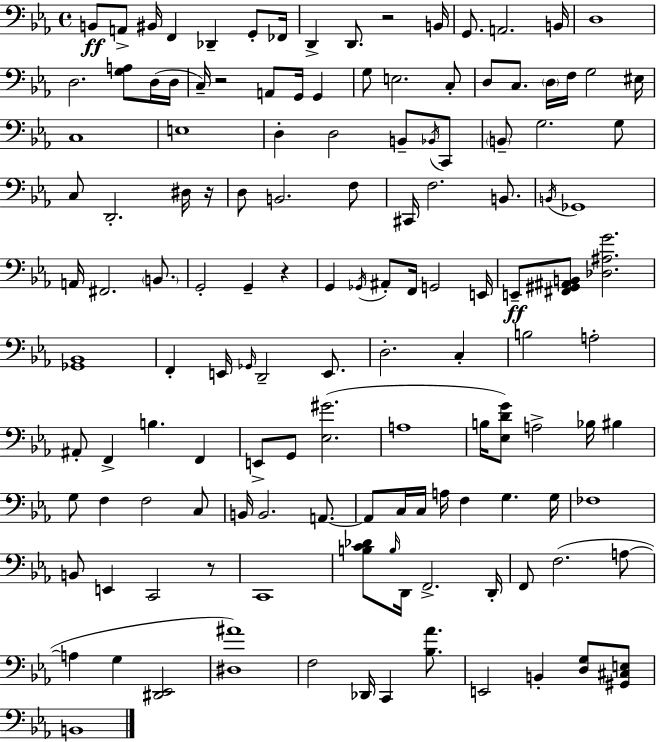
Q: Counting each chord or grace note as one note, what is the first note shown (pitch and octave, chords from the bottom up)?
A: B2